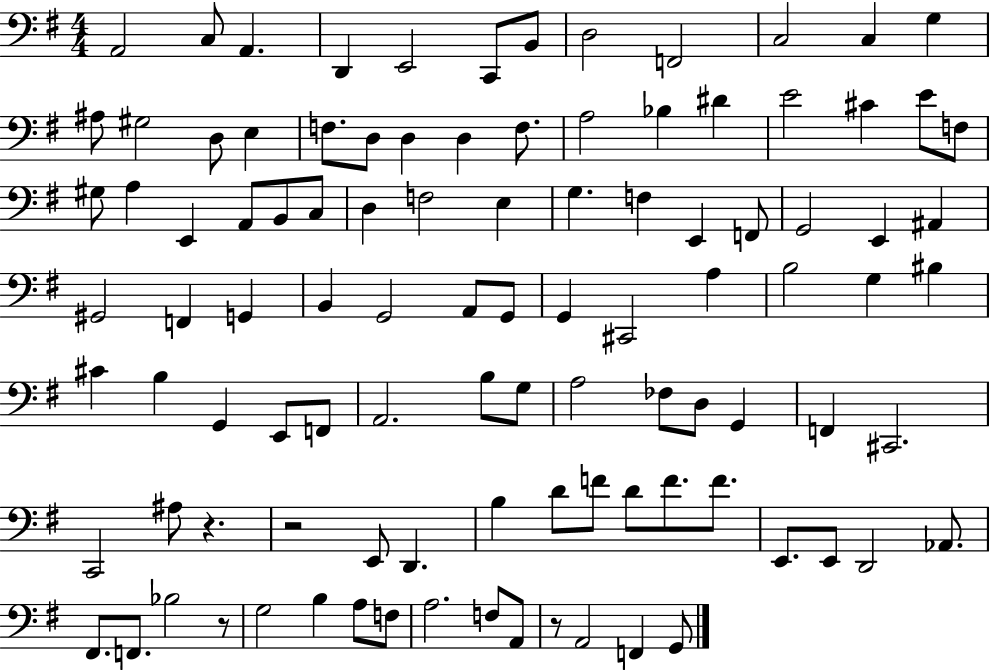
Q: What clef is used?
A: bass